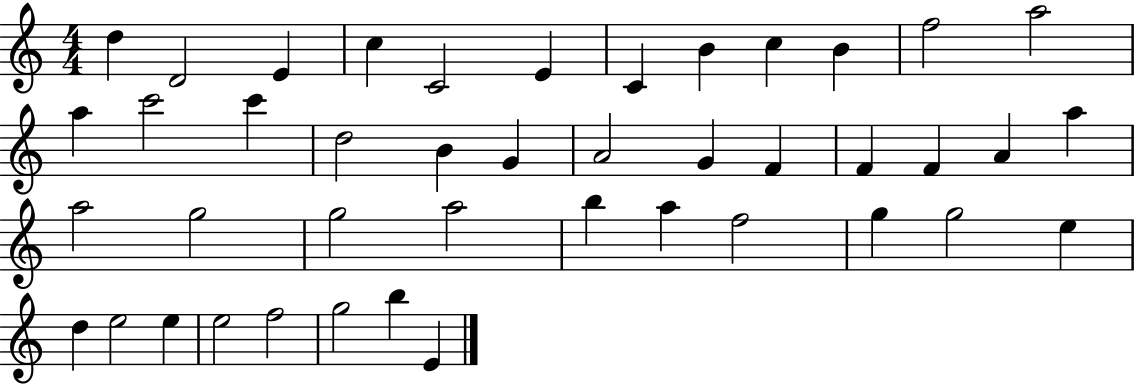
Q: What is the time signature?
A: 4/4